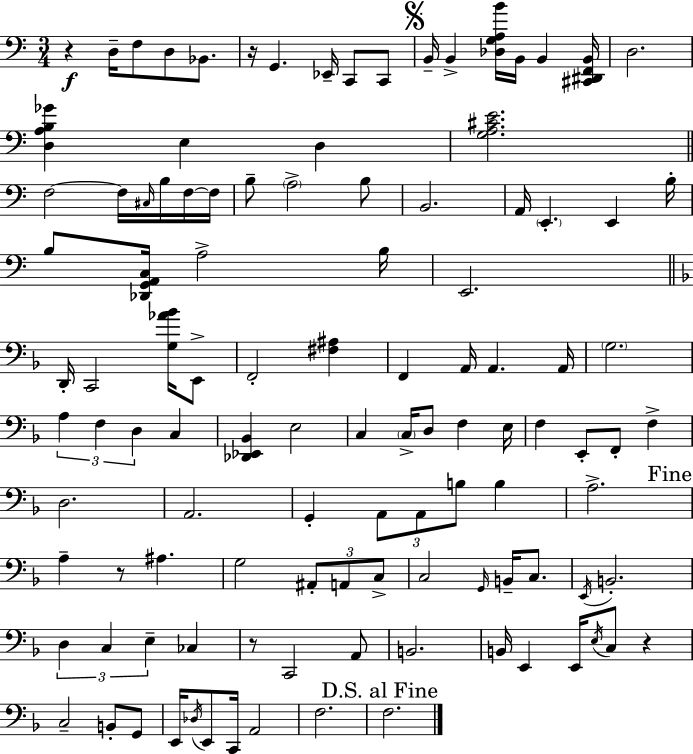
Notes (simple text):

R/q D3/s F3/e D3/e Bb2/e. R/s G2/q. Eb2/s C2/e C2/e B2/s B2/q [Db3,G3,A3,B4]/s B2/s B2/q [C#2,D#2,F2,B2]/s D3/h. [D3,A3,B3,Gb4]/q E3/q D3/q [G3,A3,C#4,E4]/h. F3/h F3/s {C#3/s} B3/s F3/s F3/s B3/e A3/h B3/e B2/h. A2/s E2/q. E2/q B3/s B3/e [Db2,G2,A2,C3]/s A3/h B3/s E2/h. D2/s C2/h [G3,Ab4,Bb4]/s E2/e F2/h [F#3,A#3]/q F2/q A2/s A2/q. A2/s G3/h. 3(A3/q F3/q D3/q) C3/q [Db2,Eb2,Bb2]/q E3/h C3/q C3/s D3/e F3/q E3/s F3/q E2/e F2/e F3/q D3/h. A2/h. G2/q 3(A2/e A2/e B3/e) B3/q A3/h. A3/q R/e A#3/q. G3/h 3(A#2/e A2/e C3/e) C3/h {G2/s} B2/s C3/e. {E2/s} B2/h. 3(D3/q C3/q E3/q) Cb3/q R/e C2/h A2/e B2/h. B2/s E2/q E2/s {E3/s} C3/e R/q C3/h B2/e G2/e E2/s {Db3/s} E2/e C2/s A2/h F3/h. F3/h.